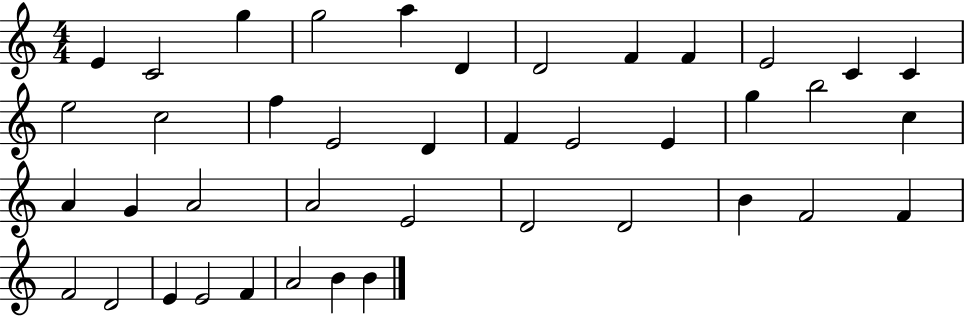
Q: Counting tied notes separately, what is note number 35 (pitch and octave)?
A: D4